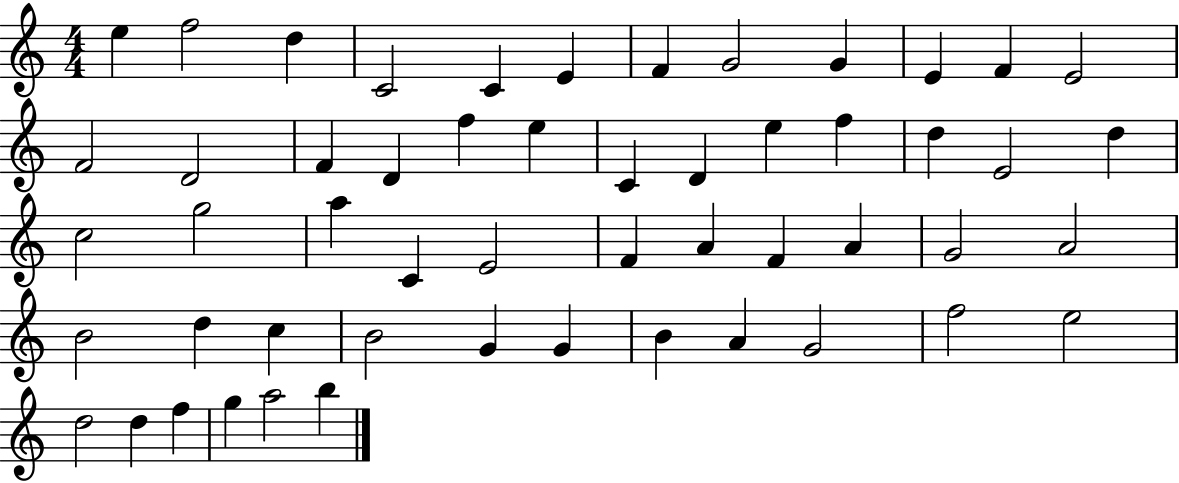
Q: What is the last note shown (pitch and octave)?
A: B5